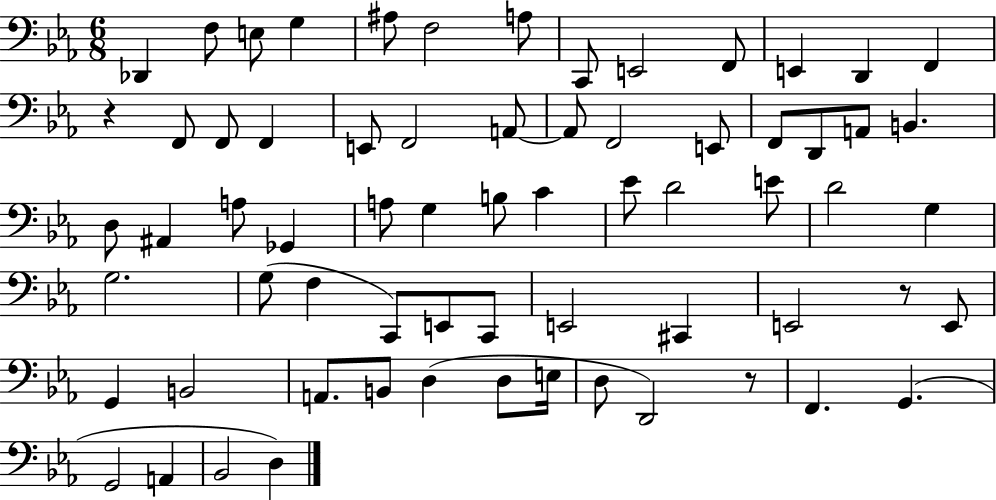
X:1
T:
M:6/8
L:1/8
K:Eb clef=bass
_D,,2 F, =E, G,2 | ^A, F,4 =A, | C,, =E,,4 F,, | =E,,2 D,,2 F,,2 |
z2 F,, F,, F,,2 | =E,, F,,4 =A,,- | =A,, F,,4 =E,, | F,, D,, =A,, =B,,3 |
D, ^A,,2 =A, _G,,2 | =A, G,2 =B, C2 | E D4 =E | D4 G,2 |
G,6 | (G, F,2 C,,) =E,, C,, | =E,,4 ^C,,2 | =E,,4 z =E,, |
G,,2 =B,,4 | =A,,3/2 =B,, (D,2 D, =E,/2 | D, D,,4) z | F,,3 (G,,3 |
G,,4 =A,,2 | B,,4 D,2) |]